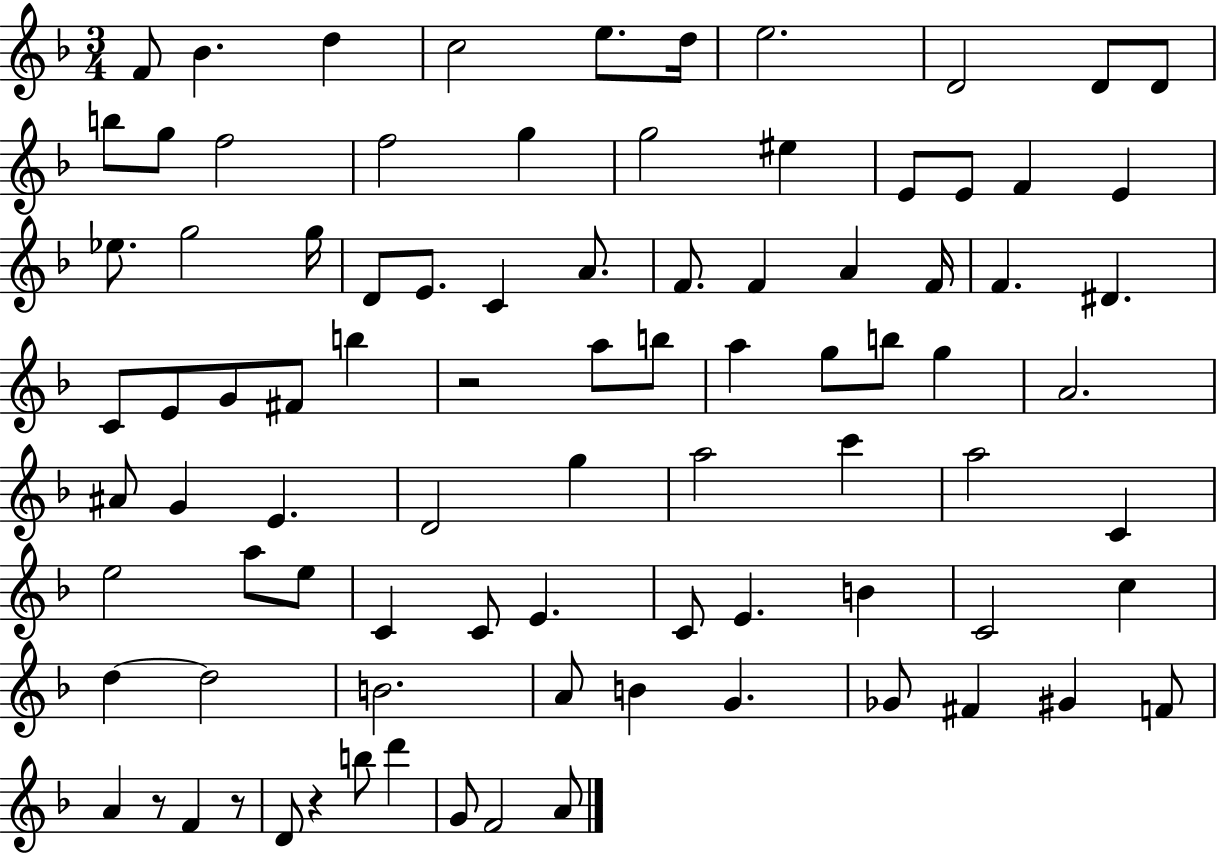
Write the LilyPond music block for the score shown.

{
  \clef treble
  \numericTimeSignature
  \time 3/4
  \key f \major
  f'8 bes'4. d''4 | c''2 e''8. d''16 | e''2. | d'2 d'8 d'8 | \break b''8 g''8 f''2 | f''2 g''4 | g''2 eis''4 | e'8 e'8 f'4 e'4 | \break ees''8. g''2 g''16 | d'8 e'8. c'4 a'8. | f'8. f'4 a'4 f'16 | f'4. dis'4. | \break c'8 e'8 g'8 fis'8 b''4 | r2 a''8 b''8 | a''4 g''8 b''8 g''4 | a'2. | \break ais'8 g'4 e'4. | d'2 g''4 | a''2 c'''4 | a''2 c'4 | \break e''2 a''8 e''8 | c'4 c'8 e'4. | c'8 e'4. b'4 | c'2 c''4 | \break d''4~ d''2 | b'2. | a'8 b'4 g'4. | ges'8 fis'4 gis'4 f'8 | \break a'4 r8 f'4 r8 | d'8 r4 b''8 d'''4 | g'8 f'2 a'8 | \bar "|."
}